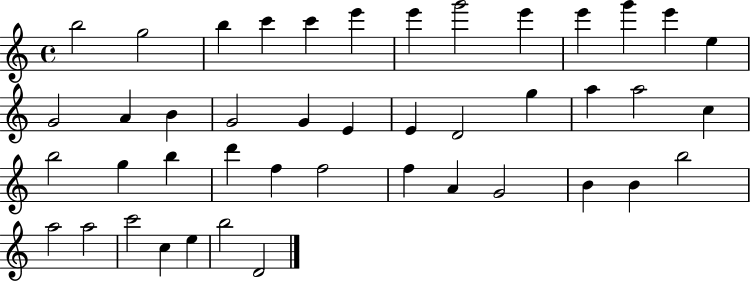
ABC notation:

X:1
T:
M:C
L:1/8
K:C
b4 g4 | b2 c'2 c'2 e'2 | e'2 g'4 e'2 | e'2 g'2 e'2 e2 |
G4 A2 B2 | G4 G2 E2 | E2 D4 g2 | a2 a4 c2 |
b4 g2 b2 | d'2 f2 f4 | f2 A2 G4 | B2 B2 b4 |
a4 a4 | c'4 c2 e2 | b4 D4 |]